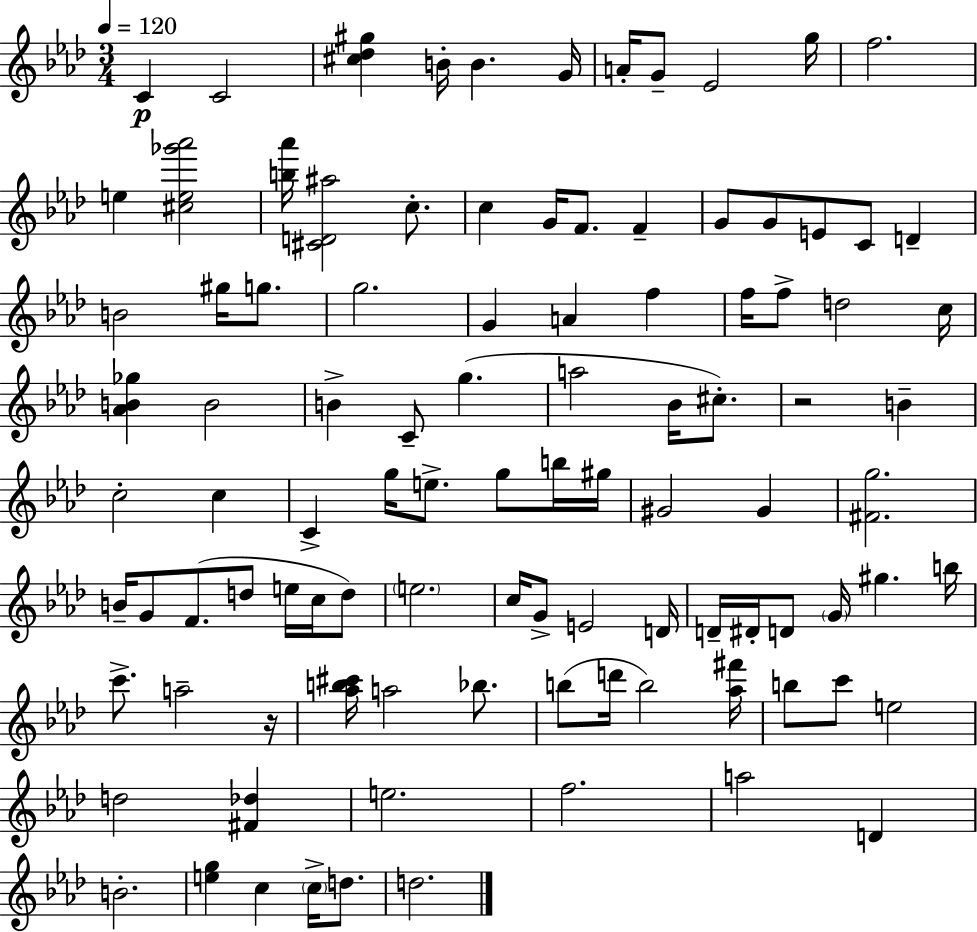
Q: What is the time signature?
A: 3/4